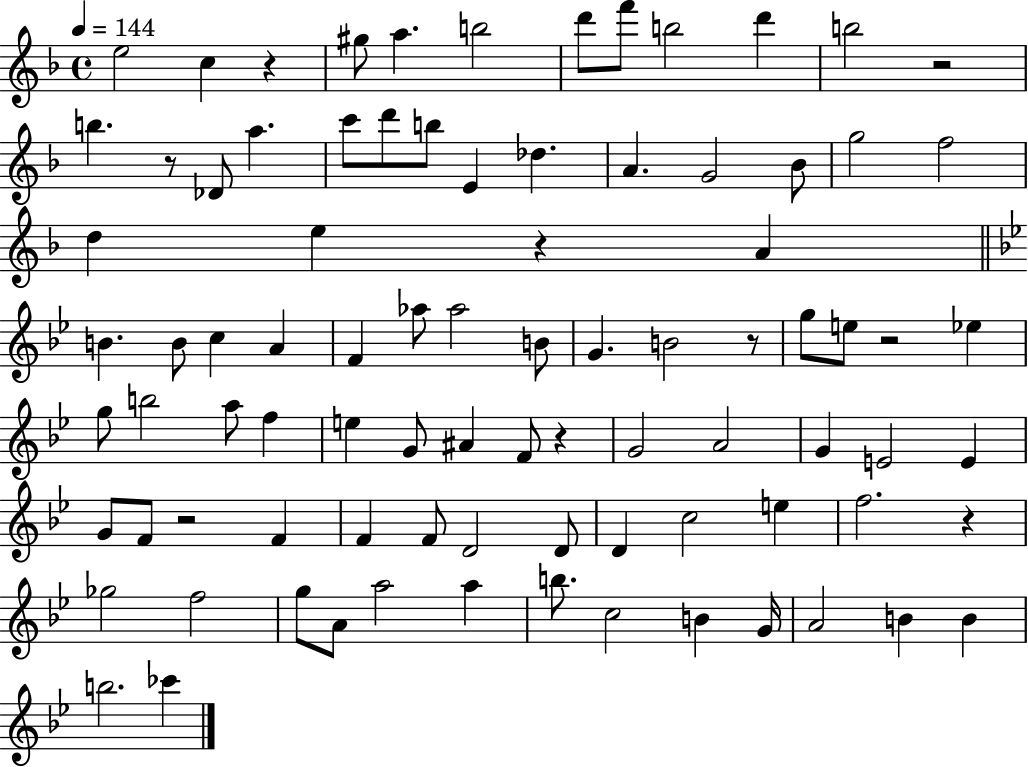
X:1
T:
M:C
L:1/8
Q:1/4=144
K:F
e4 c2 z2 | ^g a3 =b4 | d' f' =b4 d'2 | =b4 z4 |
=b3 z _D a3 | c' d' =b E2 _d3 | A3 G4 B | g4 f4 |
d2 e2 z2 A2 ||
K:Bb
=B3 =B c2 A2 | F2 _a _a4 =B | G3 =B4 z | g =e z4 _e2 |
g =b4 a f2 | =e2 G ^A2 F z2 | G4 A4 | G2 =E4 =E2 |
G F z4 F2 | F2 F D4 D | D2 c4 =e2 | f6 z2 |
_g4 f4 | g A a4 a2 | =b3/2 c4 =B2 G/2 | A4 =B2 =B2 |
=b6 _c'2 |]